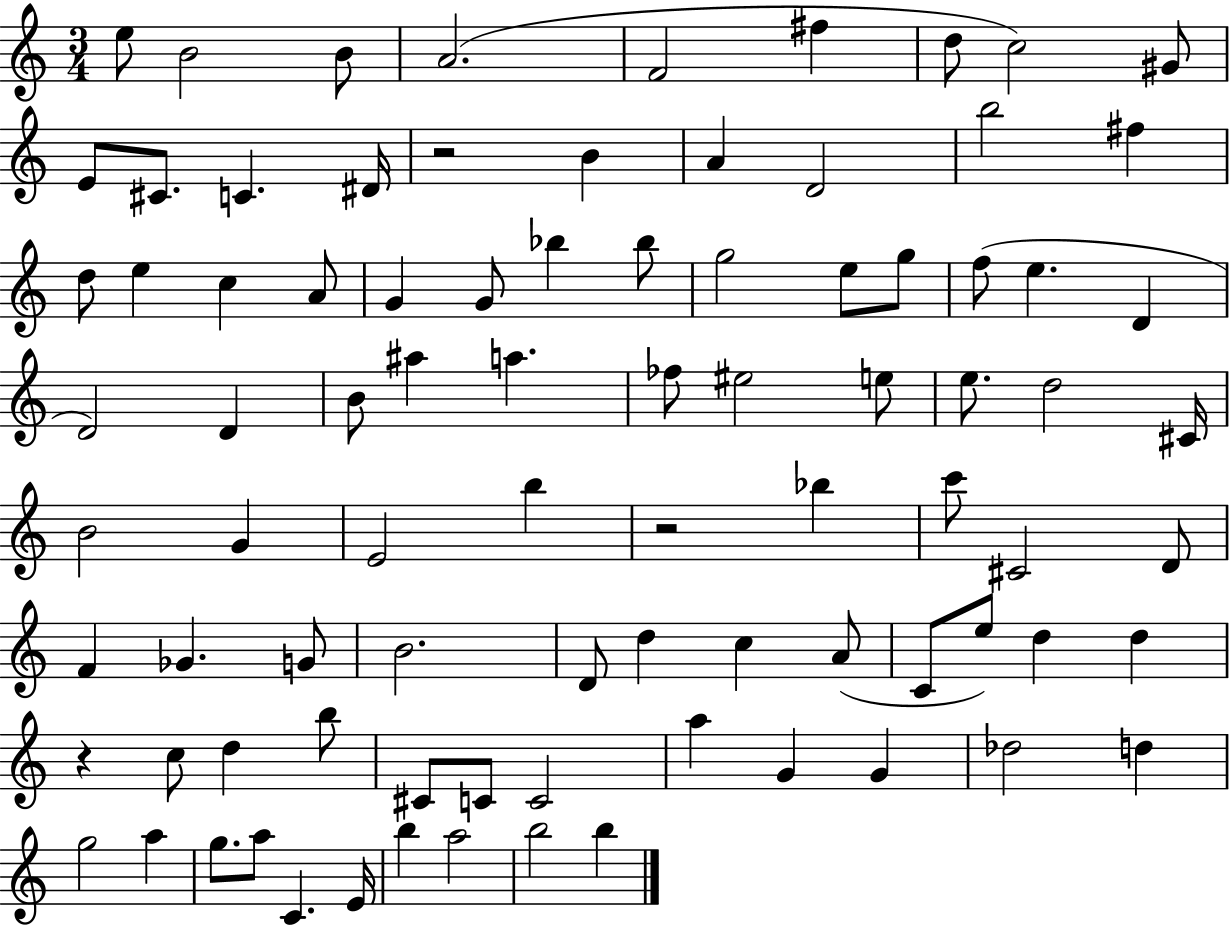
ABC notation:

X:1
T:
M:3/4
L:1/8
K:C
e B4 B | (A6 | F4 ^f2 | d c4) ^G |
E ^C3/2 =C3 ^D/2 | z4 B2 | A2 D4 | b4 ^f2 |
d e2 c2 A | G2 G _b2 _b | g4 e g | (f e3 D2 |
D4) D2 | B ^a2 =a3 | _f ^e4 =e | e3/2 d4 ^C/2 |
B4 G2 | E4 b2 | z4 _b2 | c' ^C4 D |
F2 _G3 =G | B6 | D d2 c2 (A | C e) d2 d2 |
z2 c d2 b | ^C =C =C4 | a2 G2 G2 | _d4 =d2 |
g4 a2 | g3/2 a C3 E/2 | b2 a4 | b4 b2 |]